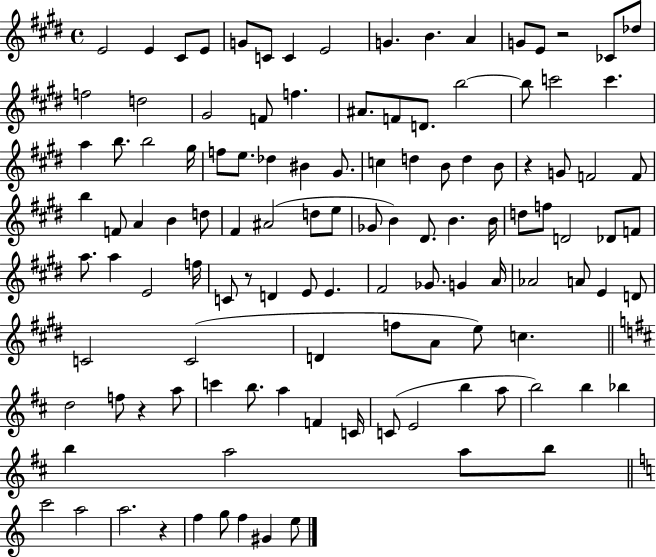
{
  \clef treble
  \time 4/4
  \defaultTimeSignature
  \key e \major
  e'2 e'4 cis'8 e'8 | g'8 c'8 c'4 e'2 | g'4. b'4. a'4 | g'8 e'8 r2 ces'8 des''8 | \break f''2 d''2 | gis'2 f'8 f''4. | ais'8. f'8 d'8. b''2~ | b''8 c'''2 c'''4. | \break a''4 b''8. b''2 gis''16 | f''8 e''8. des''4 bis'4 gis'8. | c''4 d''4 b'8 d''4 b'8 | r4 g'8 f'2 f'8 | \break b''4 f'8 a'4 b'4 d''8 | fis'4 ais'2( d''8 e''8 | ges'8 b'4) dis'8. b'4. b'16 | d''8 f''8 d'2 des'8 f'8 | \break a''8. a''4 e'2 f''16 | c'8 r8 d'4 e'8 e'4. | fis'2 ges'8. g'4 a'16 | aes'2 a'8 e'4 d'8 | \break c'2 c'2( | d'4 f''8 a'8 e''8) c''4. | \bar "||" \break \key b \minor d''2 f''8 r4 a''8 | c'''4 b''8. a''4 f'4 c'16 | c'8( e'2 b''4 a''8 | b''2) b''4 bes''4 | \break b''4 a''2 a''8 b''8 | \bar "||" \break \key a \minor c'''2 a''2 | a''2. r4 | f''4 g''8 f''4 gis'4 e''8 | \bar "|."
}